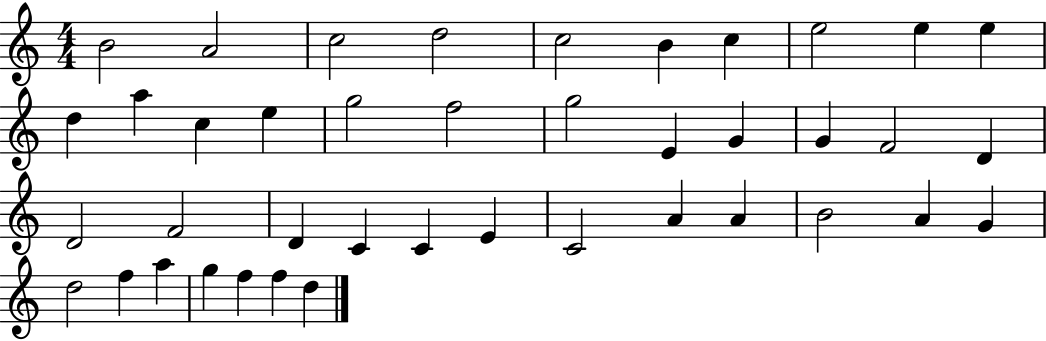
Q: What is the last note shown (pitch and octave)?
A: D5